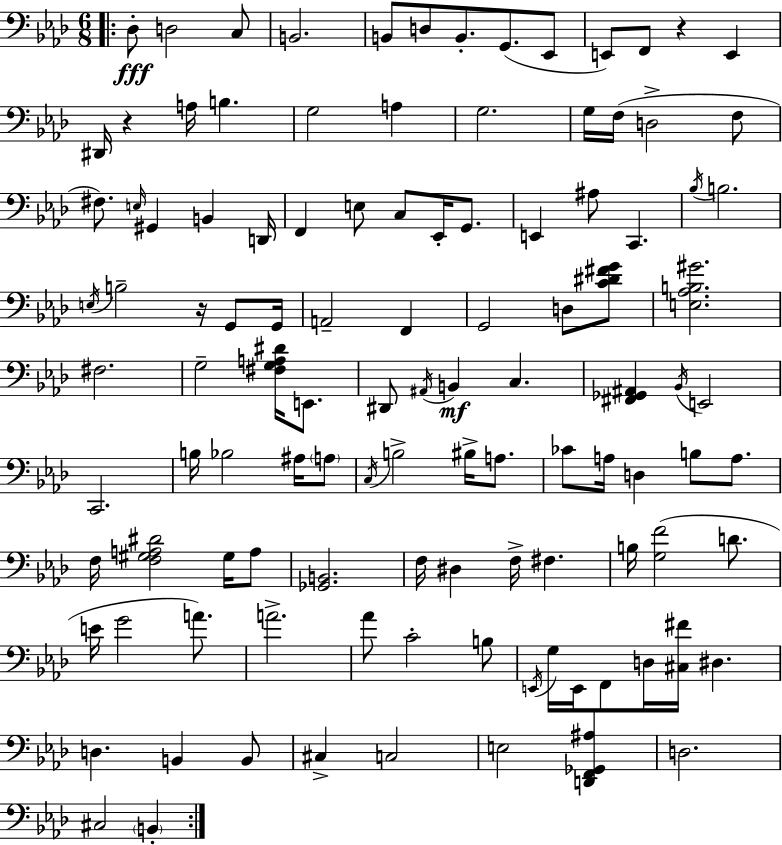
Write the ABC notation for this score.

X:1
T:
M:6/8
L:1/8
K:Fm clef=bass
|: !fff!.D, =D,4 C, | =B,,6 | =B,, =D, .=B,,3/2 (G,,3/2 E,, | =E,,) F,, z2 =E,,2 |
^D,,/2 z2 =A,/2 =B,3 | G,4 =A,2 | G,6 | G,/2 (F,/2 !accent!=D,4 F, |
^F,3/2) {=E,/2} ^G,,2 =B,,2 =D,,/2 | F,,2 =E, C, ._E,,/2 G,,3/2 | =E,,2 ^A, C,,3 | {/B,/2} =B,6 |
{/=E,/2} !tenuto!=B,4 z/2 G,, G,,/2 | !tenuto!=A,,4 F,,2 | G,,4 =D, [C^D^FG] | [=E,A,=B,^G]6 |
^F,6 | !tenuto!G,4 [^F,G,=A,^D]/2 =E,,3/2 | ^D,, {/^A,,/2} !mf!=B,,2 C,3 | [^F,,_G,,^A,,]2 {/B,,/2} =E,,4 |
C,,6 | =B,/2 _B,4 ^A,/2 =A, | {/C,/2} !accent!=B,4 !accent!^B,/2 =A,3/2 | _C =A,/2 =D,2 =B, =A,3/2 |
F,/2 [F,^G,=A,^D]4 ^G,/2 =A, | [_G,,=B,,]6 | F,/2 ^D,2 !accent!F,/2 ^F,3 | =B,/2 ([G,F]4 =D3/2 |
=E/2 G4 =A3/2) | !accent!=A6 | A .C4 =B, | {/=E,,/2} G,/2 =E,,/2 F,, =D,/2 [^C,^F]/2 ^D,3 |
=D,3 =B,,2 =B,, | !accent!^C,2 =C,4 | =E,4 [=D,,F,,_G,,^A,]2 | =D,6 |
^C,4 .=B,,2 :|